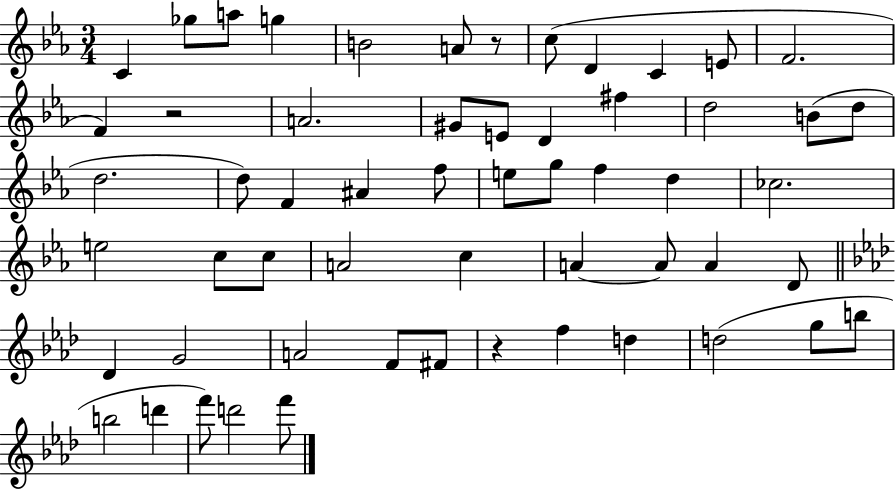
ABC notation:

X:1
T:
M:3/4
L:1/8
K:Eb
C2 _g =a =g2 | =B4 =A z | (c D2 C2 =E | F6 |
F2) z4 | =A6 | ^G =E D2 ^f2 | d4 (=B d |
d6 | d) F2 ^A2 f | =e g f2 d2 | _c6 |
=e4 c c | =A4 c2 | =A2- =A =A2 D ||
K:Fm
D2 G4 | =A4 F ^F | z2 f2 =d2 | (=d4 g =b |
=b4 =d'2 | f') =d'4 f' |]